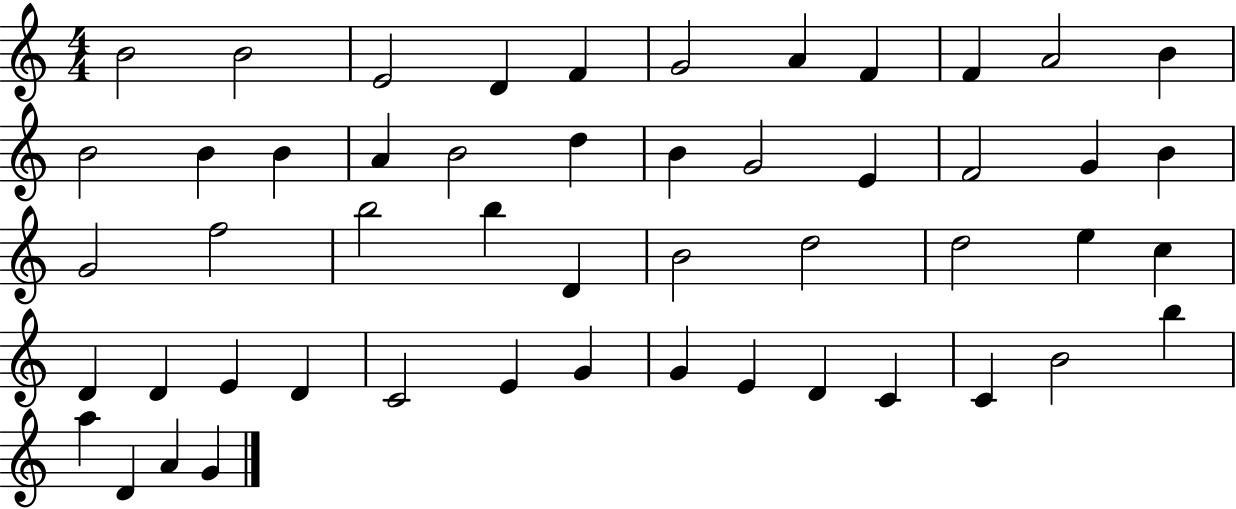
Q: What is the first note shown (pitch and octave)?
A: B4